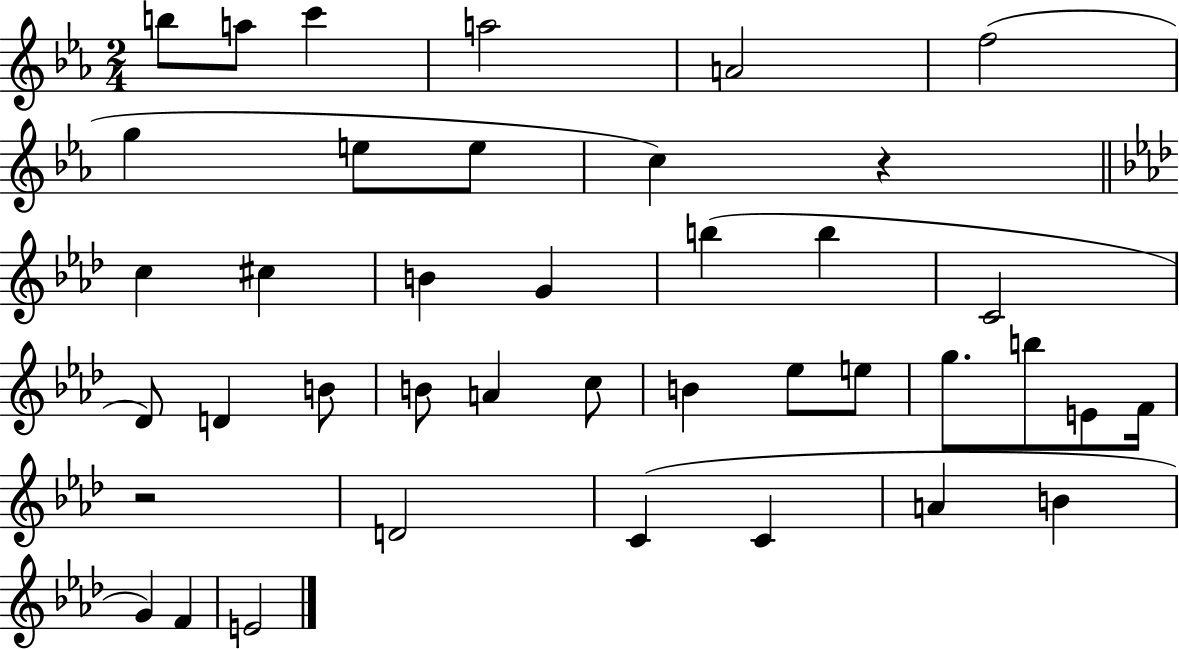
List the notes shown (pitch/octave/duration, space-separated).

B5/e A5/e C6/q A5/h A4/h F5/h G5/q E5/e E5/e C5/q R/q C5/q C#5/q B4/q G4/q B5/q B5/q C4/h Db4/e D4/q B4/e B4/e A4/q C5/e B4/q Eb5/e E5/e G5/e. B5/e E4/e F4/s R/h D4/h C4/q C4/q A4/q B4/q G4/q F4/q E4/h